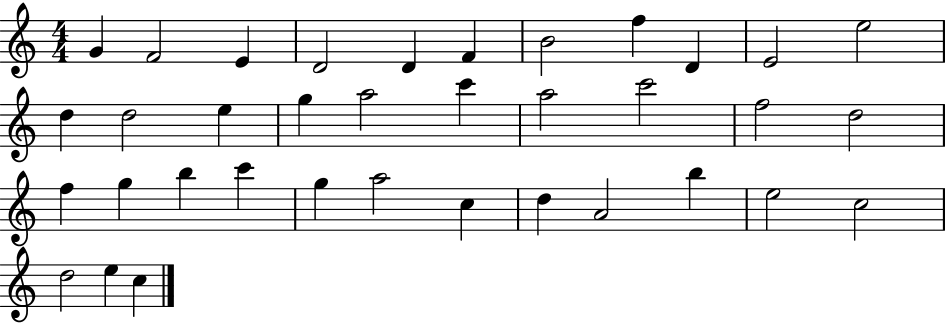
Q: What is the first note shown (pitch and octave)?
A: G4